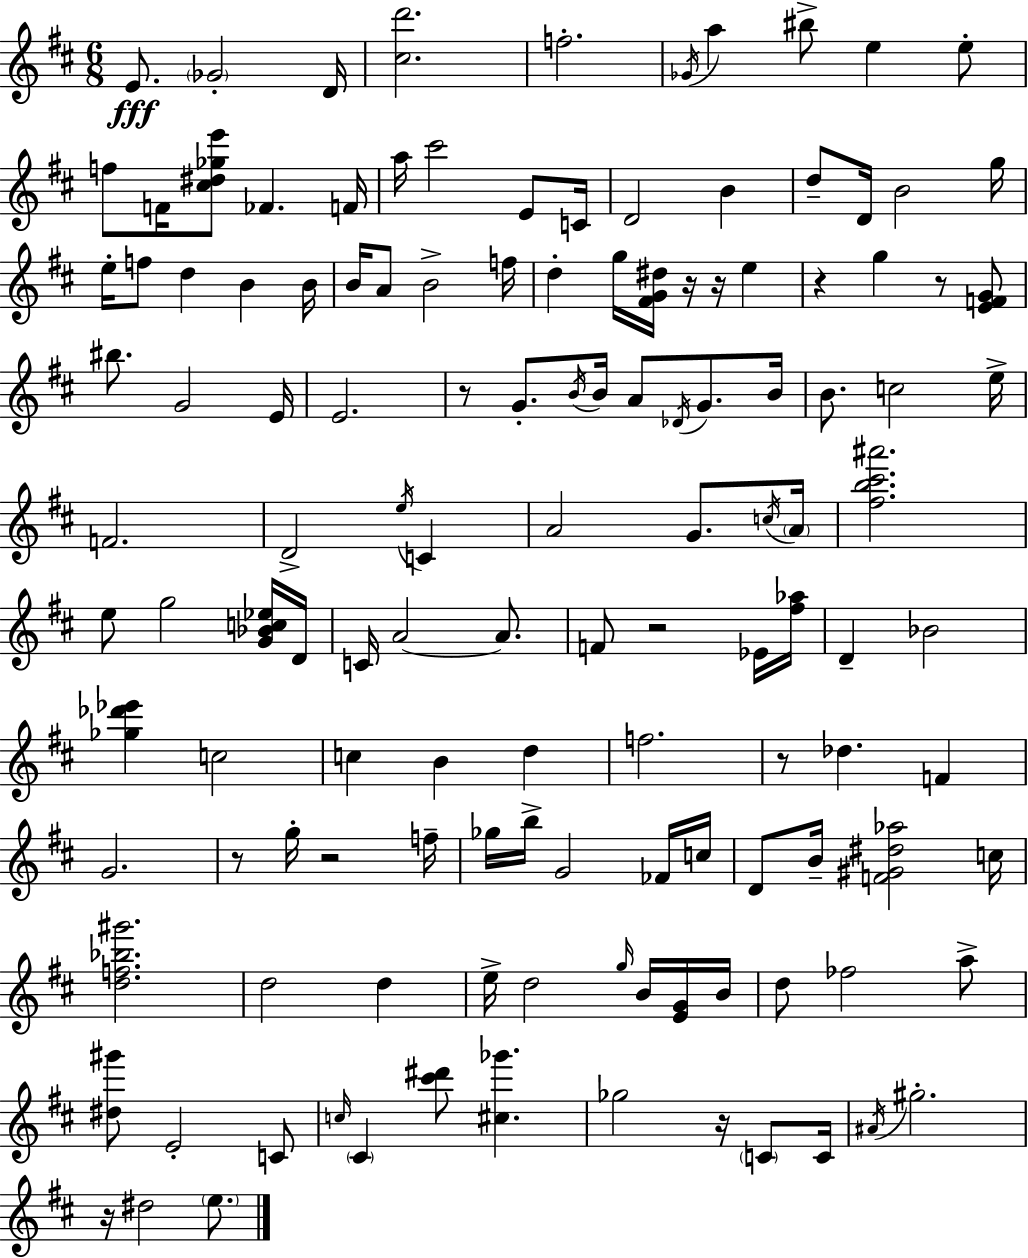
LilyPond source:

{
  \clef treble
  \numericTimeSignature
  \time 6/8
  \key d \major
  e'8.\fff \parenthesize ges'2-. d'16 | <cis'' d'''>2. | f''2.-. | \acciaccatura { ges'16 } a''4 bis''8-> e''4 e''8-. | \break f''8 f'16 <cis'' dis'' ges'' e'''>8 fes'4. f'16 | a''16 cis'''2 e'8 c'16 | d'2 b'4 | d''8-- d'16 b'2 g''16 | \break e''16-. f''8 d''4 b'4 b'16 | b'16 a'8 b'2-> f''16 | d''4-. g''16 <fis' g' dis''>16 r16 r16 e''4 | r4 g''4 r8 <e' f' g'>8 | \break bis''8. g'2 e'16 | e'2. | r8 g'8.-. \acciaccatura { b'16 } b'16 a'8 \acciaccatura { des'16 } g'8. b'16 | b'8. c''2 e''16-> | \break f'2. | d'2-> \acciaccatura { e''16 } c'4 | a'2 g'8. \acciaccatura { c''16 } \parenthesize a'16 | <fis'' b'' cis''' ais'''>2. | \break e''8 g''2 <g' bes' c'' ees''>16 d'16 | c'16 a'2~ a'8. | f'8 r2 ees'16 <fis'' aes''>16 | d'4-- bes'2 | \break <ges'' des''' ees'''>4 c''2 | c''4 b'4 d''4 | f''2. | r8 des''4. f'4 | \break g'2. | r8 g''16-. r2 f''16-- | ges''16 b''16-> g'2 fes'16 c''16 | d'8 b'16-- <f' gis' dis'' aes''>2 c''16 | \break <d'' f'' bes'' gis'''>2. | d''2 d''4 | e''16-> d''2 \grace { g''16 } b'16 <e' g'>16 b'16 | d''8 fes''2 a''8-> | \break <dis'' gis'''>8 e'2-. c'8 | \grace { c''16 } \parenthesize cis'4 <cis''' dis'''>8 <cis'' ges'''>4. | ges''2 r16 \parenthesize c'8 c'16 | \acciaccatura { ais'16 } gis''2.-. | \break r16 dis''2 \parenthesize e''8. | \bar "|."
}